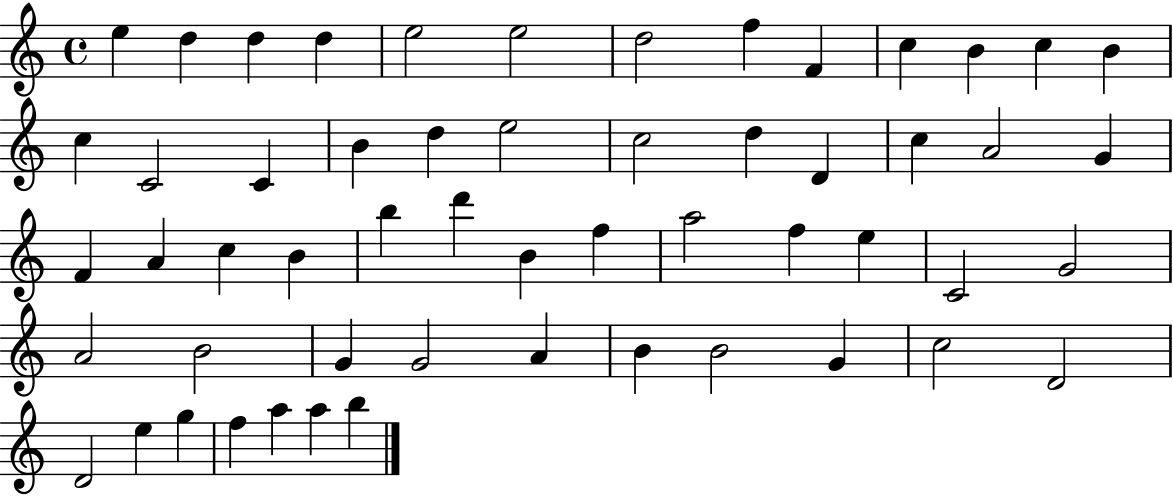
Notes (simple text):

E5/q D5/q D5/q D5/q E5/h E5/h D5/h F5/q F4/q C5/q B4/q C5/q B4/q C5/q C4/h C4/q B4/q D5/q E5/h C5/h D5/q D4/q C5/q A4/h G4/q F4/q A4/q C5/q B4/q B5/q D6/q B4/q F5/q A5/h F5/q E5/q C4/h G4/h A4/h B4/h G4/q G4/h A4/q B4/q B4/h G4/q C5/h D4/h D4/h E5/q G5/q F5/q A5/q A5/q B5/q